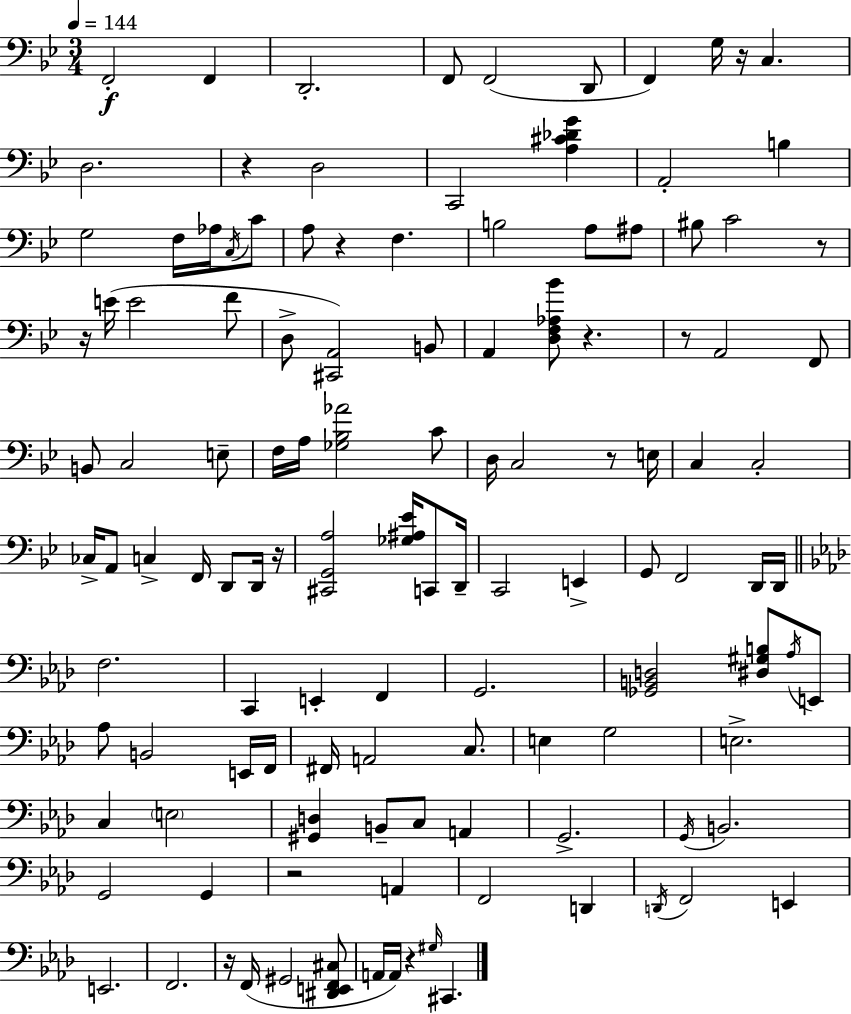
X:1
T:
M:3/4
L:1/8
Q:1/4=144
K:Gm clef=bass
!f!.F,,4 F,,2 | .D,,6 | F,, (F,,4 D,, | F,,2) G,/2 z/2 C,3 |
D,6 | z2 D,4 | C,,4 [A,^C_DG]2 | .A,,4 =B,2 |
G,4 F,/2 _A,/2 {/C,/2} C | A, z2 F,3 | =B,4 A, ^A, | ^B, C4 z |
z/2 (=E/2 =E4 F | !accent!D, [^C,,A,,]4) =B,, | A,,2 [D,F,_A,B] z3 | z A,,4 F,, |
=B,, C,4 !tenuto!=E, | F,/2 A,/2 [_G,B,_A]4 C | D,/2 C,4 z =E,/2 | C,2 .C,4 |
!accent!_C,/2 A,, !accent!=C,2 F,,/2 D,, D,,/2 z/2 | [^C,,G,,A,]4 [_G,^A,E]/2 =C,, !tenuto!D,,/2 | C,,4 !accent!=E,,2 | G,, F,,4 D,,/2 D,,/2 ||
K:Ab clef=bass
F,6 | C,,2 .=E,,2 F,,2 | G,,6 | [_G,,=B,,=D,]4 [^D,^G,=B,] {/A,/2} =E,, |
A, =B,,4 =E,,/2 F,,/2 | ^F,,/2 =A,,4 C,3/2 | =E,2 G,4 | !accent!=E,6 |
C,2 =E,4 | [^G,,=D,]2 !tenuto!=B,, C, =A,,2 | !accent!G,,6 | {/G,,/2} =B,,6 |
G,,4 G,,2 | z4 =A,,2 | F,,4 =D,,2 | {/=D,,/2} F,,4 =E,,2 |
=E,,6 | F,,6 | z/2 (F,,/2 ^G,,4 [^D,,=E,,F,,^C,] | =A,,/2 =A,,/2) z2 {^G,/2} ^C,,3 |]